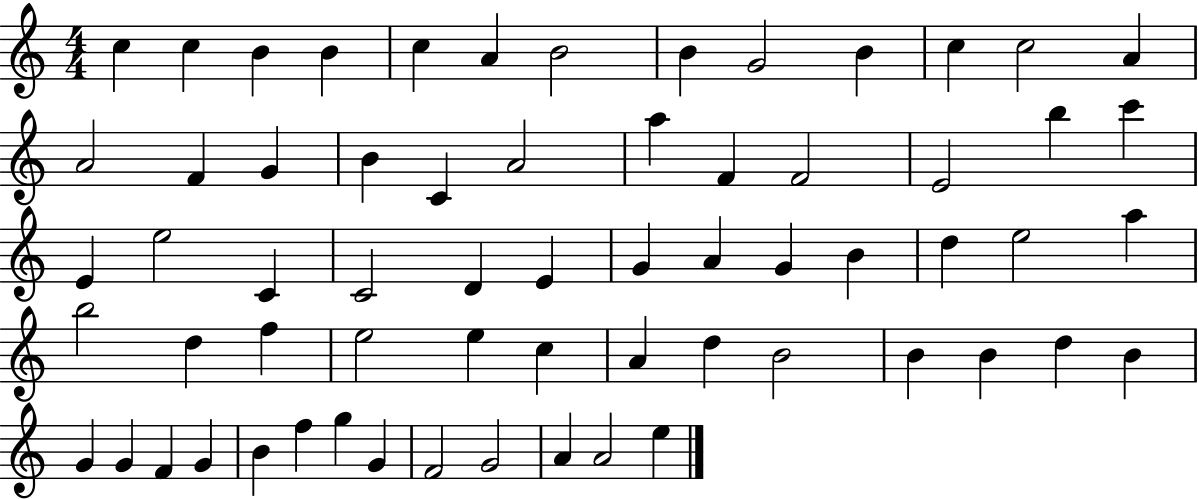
X:1
T:
M:4/4
L:1/8
K:C
c2 c2 B2 B2 | c2 A2 B4 | B2 G4 B2 | c2 c4 A2 |
A4 F2 G2 | B2 C2 A4 | a2 F2 F4 | E4 b2 c'2 |
E2 e4 C2 | C4 D2 E2 | G2 A2 G2 B2 | d2 e4 a2 |
b4 d2 f2 | e4 e2 c2 | A2 d2 B4 | B2 B2 d2 B2 |
G2 G2 F2 G2 | B2 f2 g2 G2 | F4 G4 | A2 A4 e2 |]